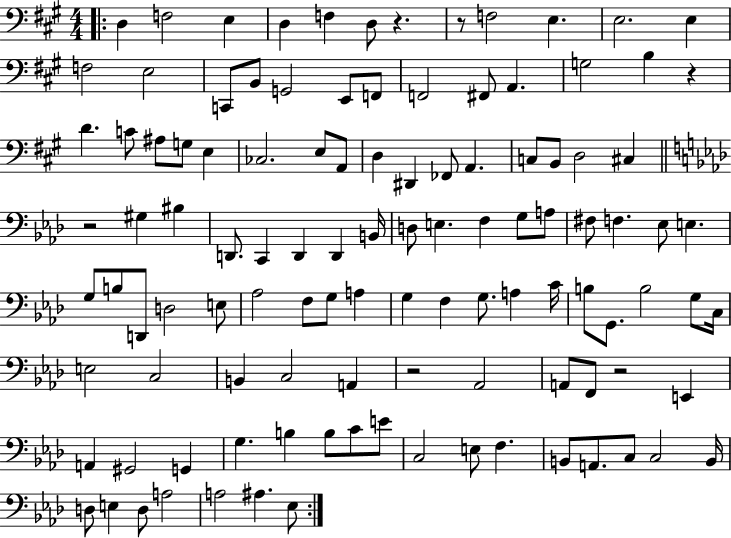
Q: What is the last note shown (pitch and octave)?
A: Eb3